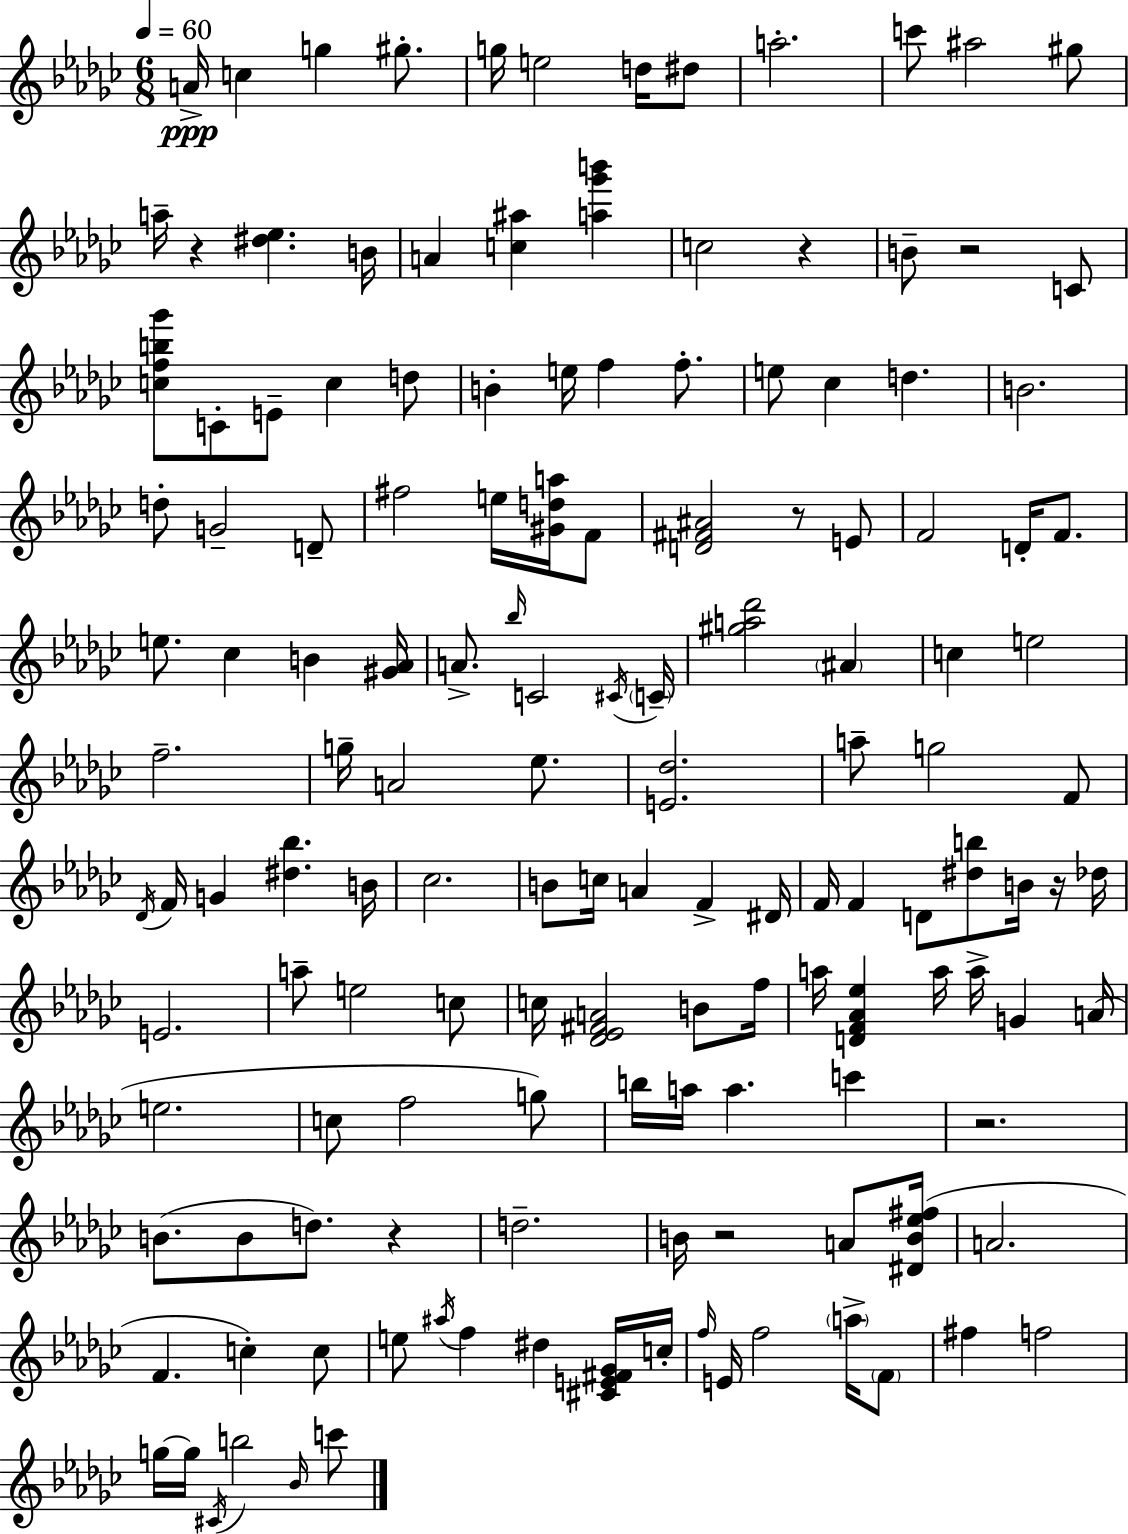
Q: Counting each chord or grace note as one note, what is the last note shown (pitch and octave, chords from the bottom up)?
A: C6